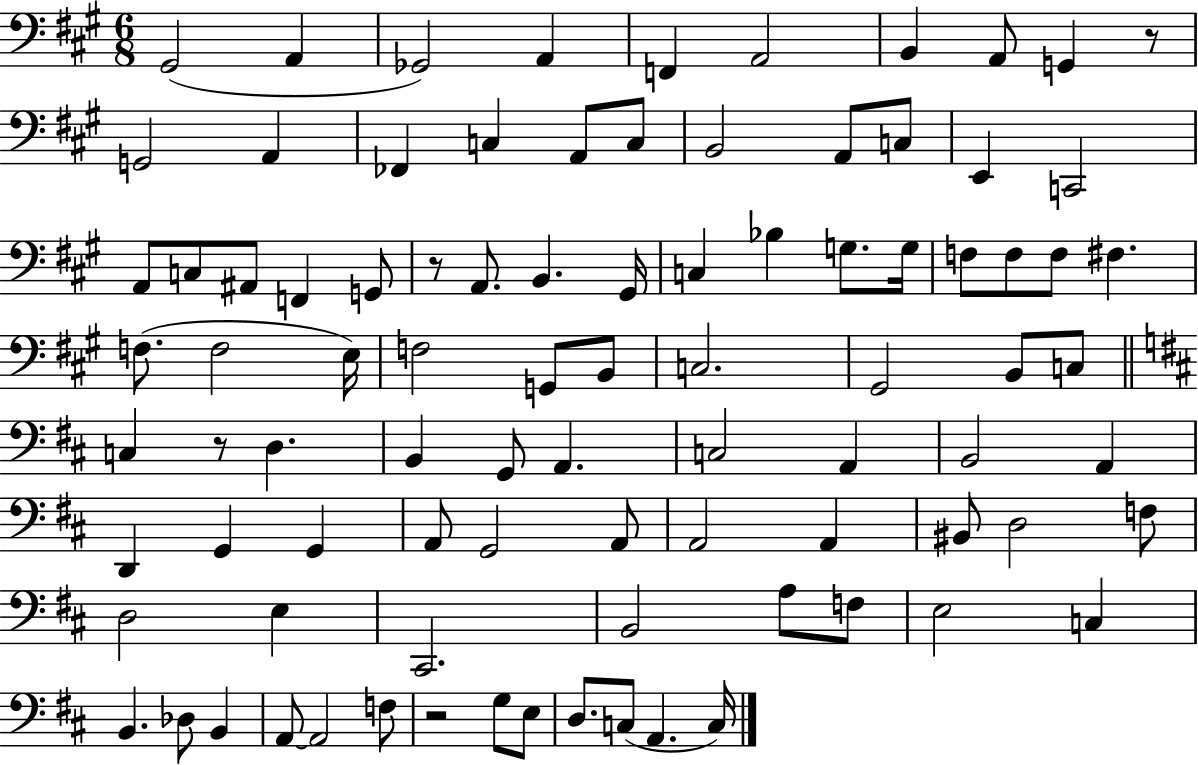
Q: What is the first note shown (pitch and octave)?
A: G#2